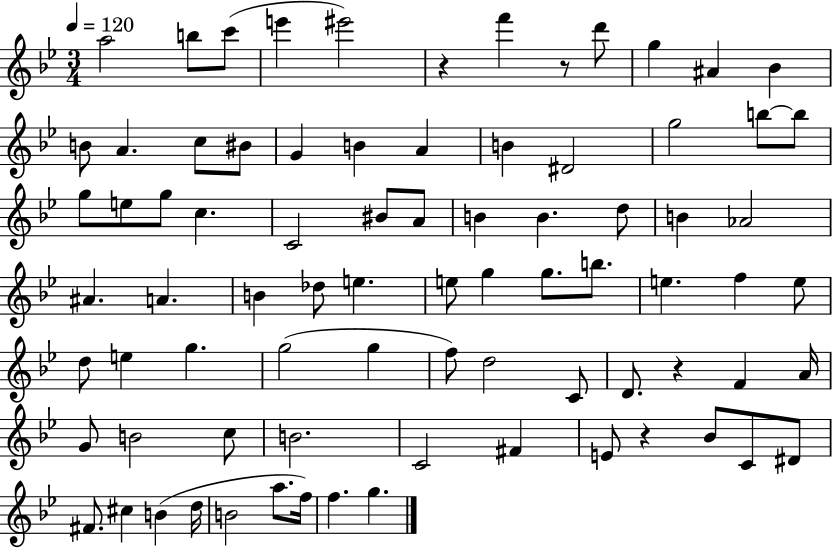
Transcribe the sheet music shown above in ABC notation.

X:1
T:
M:3/4
L:1/8
Q:1/4=120
K:Bb
a4 =b (c' | =e'2 ^e'4) | z2 f'2 z d' | g2 ^A2 B2 |
=B A3 c ^B | G2 =B2 A2 | =B2 ^D4 | g4 =b- =b |
g =e g c3 | C4 ^B A | =B2 =B3 d | =B2 _A4 |
^A3 =A3 | =B2 _d =e3 | =e g2 g3/2 =b3/2 | =e3 f2 =e |
d =e2 g3 | (g4 g2 | f) d4 C | D3/2 z2 F2 A/2 |
G =B4 c | =B6 | C4 ^F2 | =E z2 B C ^D |
^F3/2 ^c2 (=B2 d/2 | =B4 a3/2 f/2) | f3 g3 |]